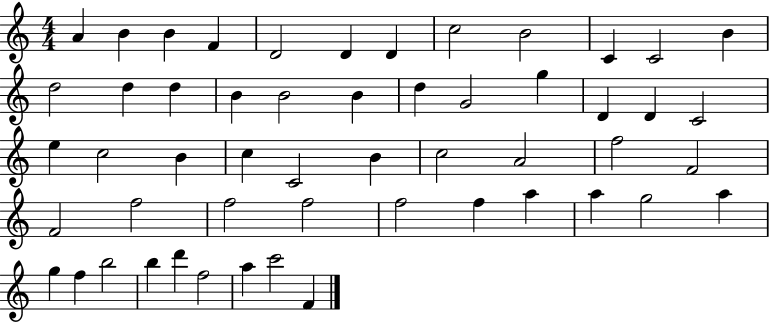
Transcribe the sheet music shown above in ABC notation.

X:1
T:
M:4/4
L:1/8
K:C
A2 B2 B2 F2 | D4 D2 D2 | c4 B4 | C2 C4 B2 |
d4 d2 d2 | B2 B4 B2 | d2 G4 g2 | D2 D2 C4 |
e2 c4 B2 | c2 C4 B2 | c4 A4 | f4 F4 |
F4 f4 | f4 f4 | f4 f2 a2 | a2 g4 a2 |
g2 f2 b4 | b2 d'2 f4 | a2 c'4 F2 |]